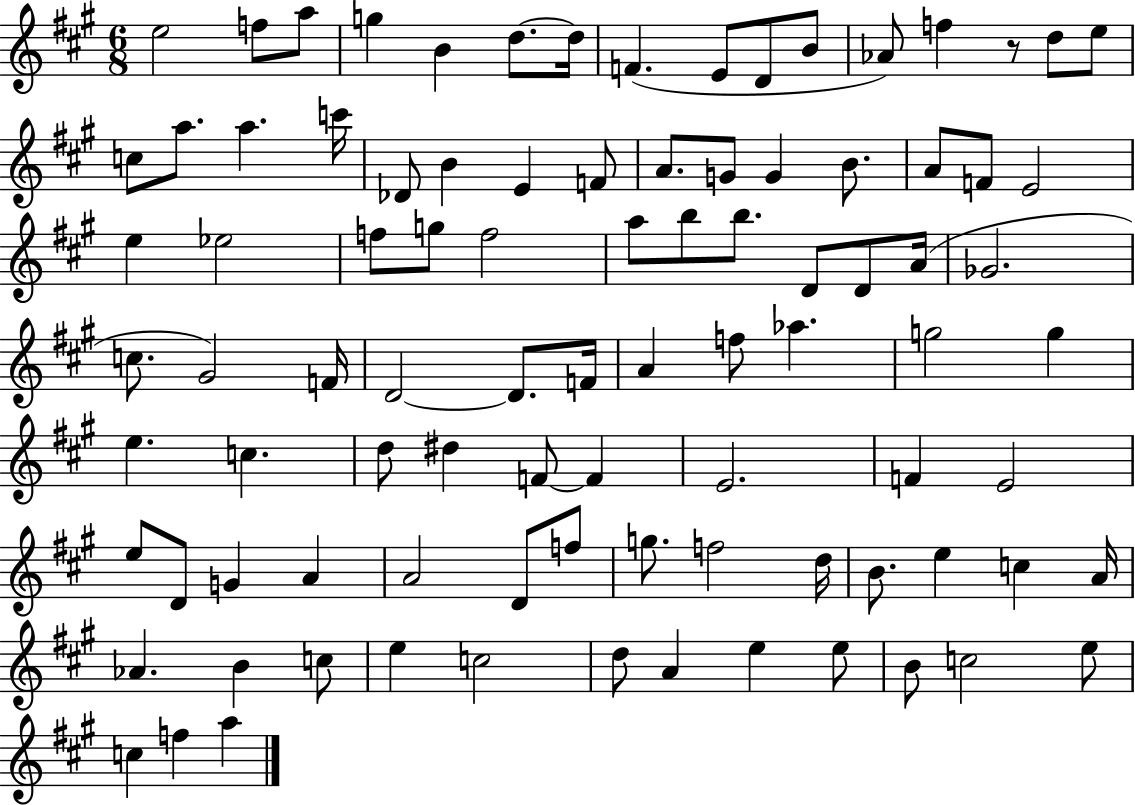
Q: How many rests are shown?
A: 1